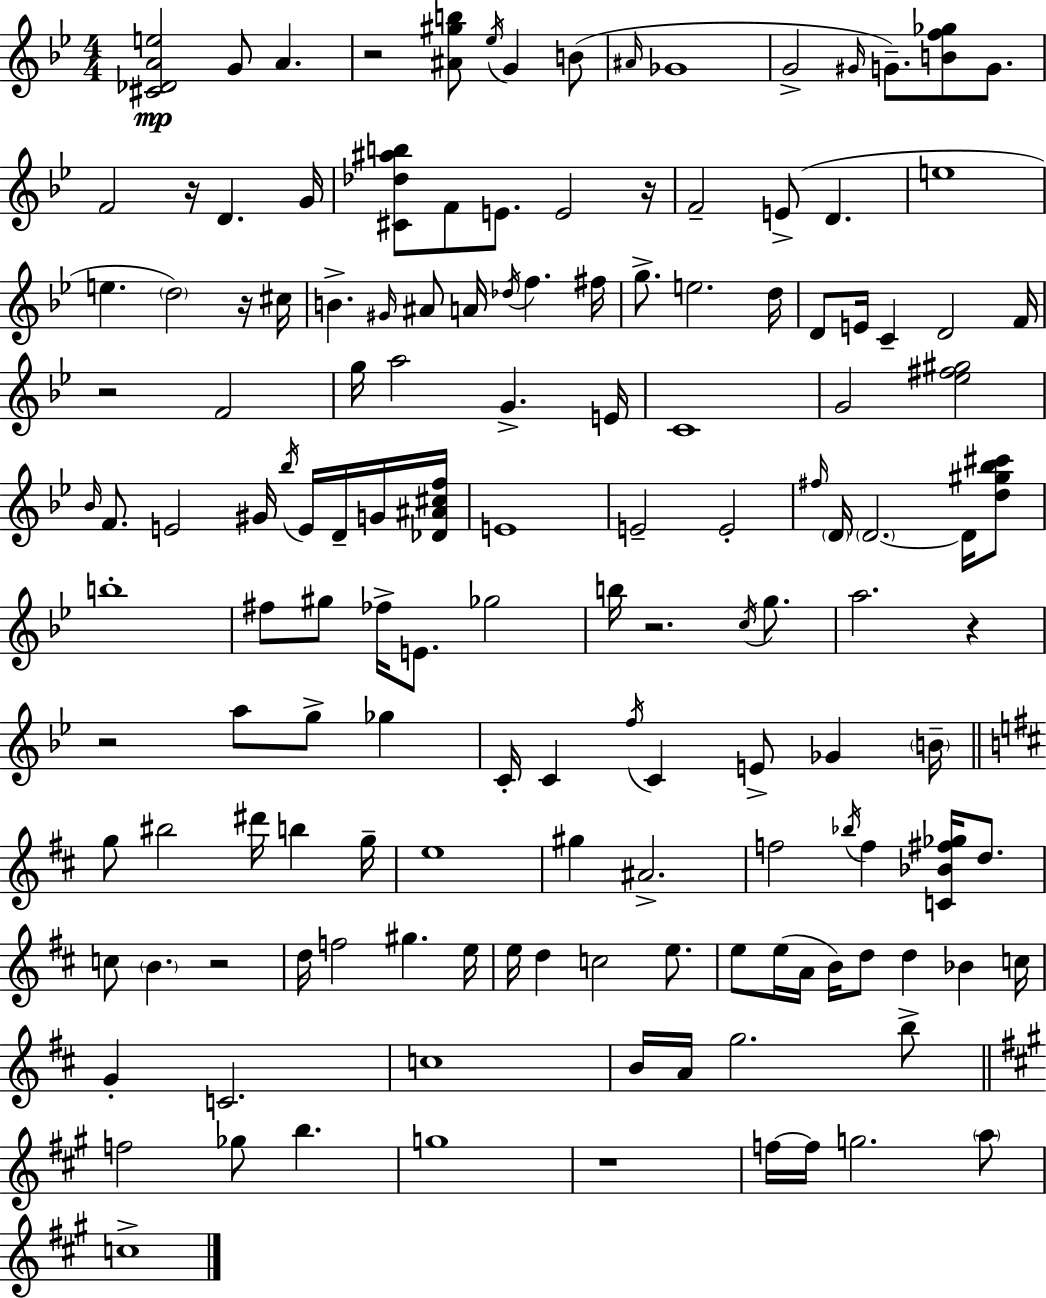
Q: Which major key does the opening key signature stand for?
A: Bb major